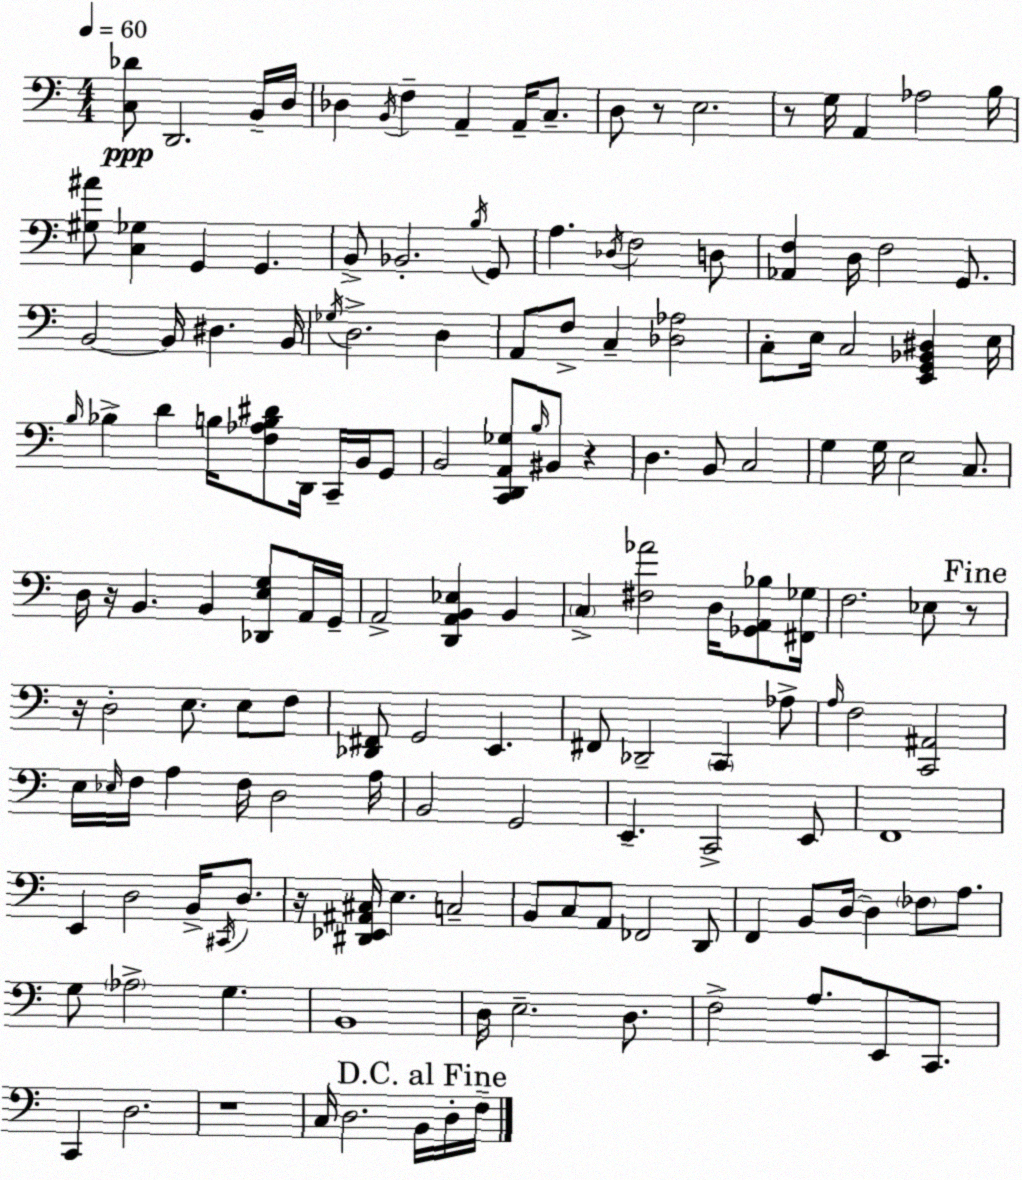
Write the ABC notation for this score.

X:1
T:
M:4/4
L:1/8
Q:1/4=60
K:C clef=bass
!ppp![C,_D] =D,,6 !tenuto!B,,/2 =D,/2 | _D,2 {/B,,/2} !tenuto!F,2 !tenuto!A,,2 !tenuto!A,,/2 !tenuto!C,3/2 | D, z E,6 | z G,/2 A,,2 _A,4 B,/2 |
[^G,^A] [C,_G,]2 =G,,2 =G,,3 | !accent!B,, ._B,,6 {/=B,/2} G,, | A,3 {/_D,/2} F,4 =D, | [_A,,F,]2 D,/2 F,4 G,,3/2 |
B,,4- B,,/2 ^D,3 B,,/2 | {/_G,/2} !accent!D,6 D,2 | A,, !accent!F, !tenuto!C,2 [_D,_A,]4 | .C, E,/2 C,4 [E,,G,,_B,,^D,]2 E,/2 |
{B,/2} !accent!_B,2 D2 =B,/2 [F,_A,=B,^D] =D,,/2 !tenuto!C,,/2 =B,,/2 G,, | B,,4 [C,,D,,A,,_G,] {B,/2} ^B,, z2 | D,3 B,, C,4 | G,2 G,/2 E,4 C,3/2 |
D,/2 z/2 B,,3 B,,2 [_D,,E,G,] A,,/2 !tenuto!G,,/2 | !accent!A,,4 [D,,A,,B,,_E,]2 B,,2 | !accent!C,2 [^F,_A]4 D,/2 [_G,,=A,,_B,] [^F,,_G,]/2 | F,6 _E, z "^Fine"|
z/2 .D,4 E,3/2 E, F, | [_D,,^F,,] G,,4 E,,3 | ^F,, !tenuto!_D,,4 C,,2 !accent!_A, | {A,/2} F,4 [C,,^A,,]4 |
E,/2 {_E,/2} F,/2 A,2 F,/2 D,4 A,/2 | B,,4 G,,4 | !tenuto!E,,3 !accent!C,,4 E,, | F,,8 |
E,,2 D,4 !accent!B,,/2 {/^C,,/2} D,3/2 | z/2 [^D,,_E,,^A,,^C,]/2 =E,3 !tenuto!=C,4 | B,, C, A,, _F,,4 D,, | F,,2 B,, D,/2- D,2 _F, A,3/2 |
G, !accent!_A,4 G,3 | B,,8 | D,/2 !tenuto!E,6 D,3/2 | !accent!F,4 A,3/2 E,, C,,3/2 |
C,,2 D,6 | z8 | C,/2 D,6 B,,/2 .D,/2 !tenuto!F,/2 "^D.C. al Fine"|]